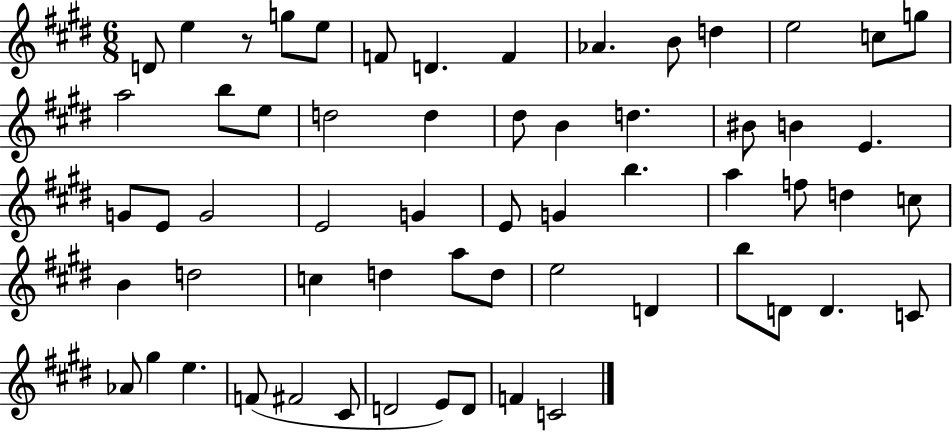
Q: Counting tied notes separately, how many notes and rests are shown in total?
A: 60